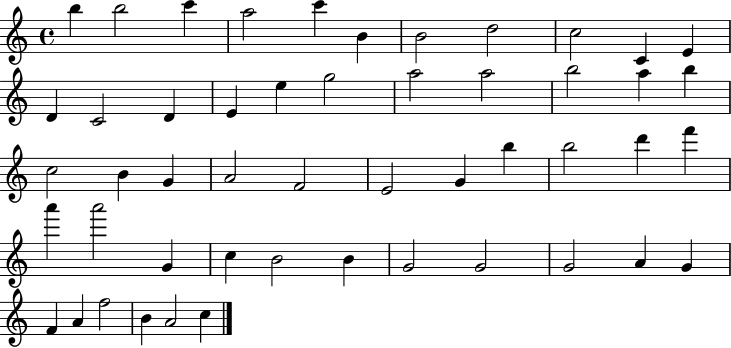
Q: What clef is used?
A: treble